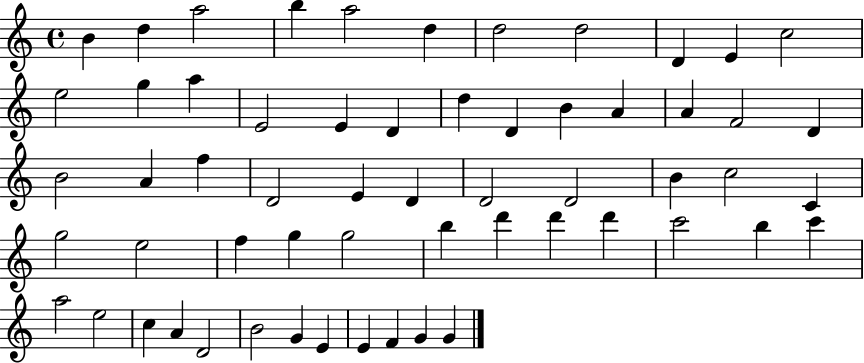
X:1
T:
M:C
L:1/8
K:C
B2 d2 a4 | b2 a4 d2 | d4 d4 | D2 E2 c4 |
e4 g2 a2 | E4 E2 D2 | d2 D2 B2 A2 | A2 F4 D2 |
B4 A2 f2 | D4 E2 D2 | D4 D4 | B2 c4 C2 |
g4 e4 | f2 g2 g4 | b2 d'2 d'2 d'2 | c'4 b2 c'2 |
a4 e4 | c2 A2 D4 | B4 G2 E2 | E2 F2 G2 G2 |]